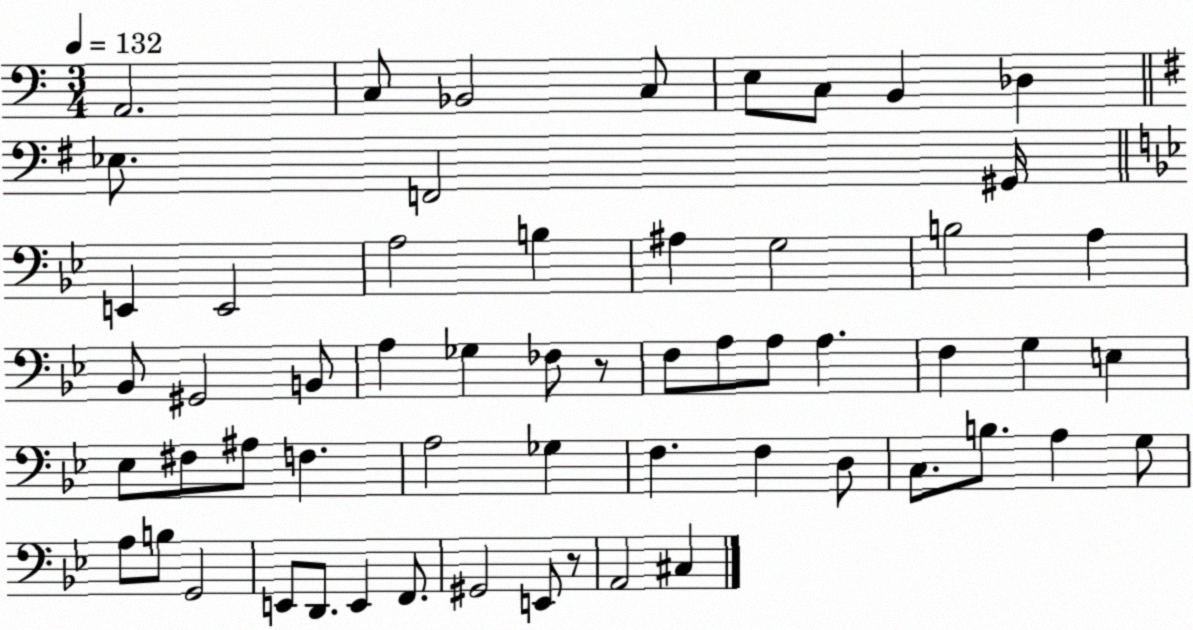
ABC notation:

X:1
T:
M:3/4
L:1/8
Q:1/4=132
K:C clef=bass
A,,6 | C, _B,,4 C, | E, C, B,,2 _D,2 ||
K:G clef=bass
_E,3/2 =F,,4 ^G,,/2 ||
K:Gm clef=bass
=E,,2 =E,,4 | A,4 =B,2 | ^A,2 G,4 | =B,4 A,2 |
B,, ^G,,4 =B,, | A,2 _G,2 _F, z | F, A, A, A,3 | F,2 G,2 =E,2 |
E, ^F, ^A, =F,3 | A,4 _G,2 | F,3 F,2 D, | C,3/2 =B,3/2 A,2 G, |
A, =B, G,,4 | =E,, D,,3/2 =E,,2 F,,3/2 | ^G,,4 =E,, z | A,,4 ^C,2 |]